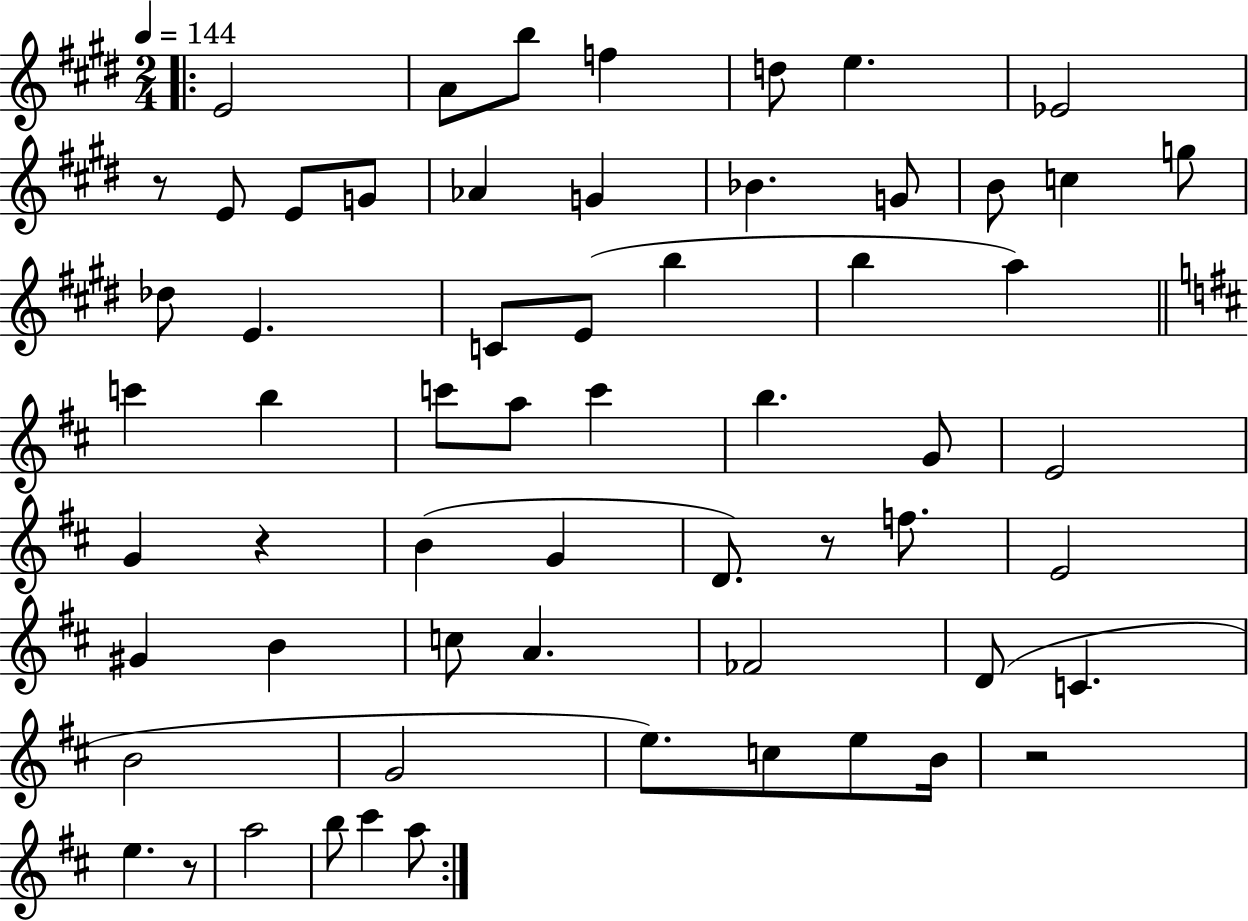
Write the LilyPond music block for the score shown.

{
  \clef treble
  \numericTimeSignature
  \time 2/4
  \key e \major
  \tempo 4 = 144
  \repeat volta 2 { \bar ".|:" e'2 | a'8 b''8 f''4 | d''8 e''4. | ees'2 | \break r8 e'8 e'8 g'8 | aes'4 g'4 | bes'4. g'8 | b'8 c''4 g''8 | \break des''8 e'4. | c'8 e'8( b''4 | b''4 a''4) | \bar "||" \break \key d \major c'''4 b''4 | c'''8 a''8 c'''4 | b''4. g'8 | e'2 | \break g'4 r4 | b'4( g'4 | d'8.) r8 f''8. | e'2 | \break gis'4 b'4 | c''8 a'4. | fes'2 | d'8( c'4. | \break b'2 | g'2 | e''8.) c''8 e''8 b'16 | r2 | \break e''4. r8 | a''2 | b''8 cis'''4 a''8 | }
}